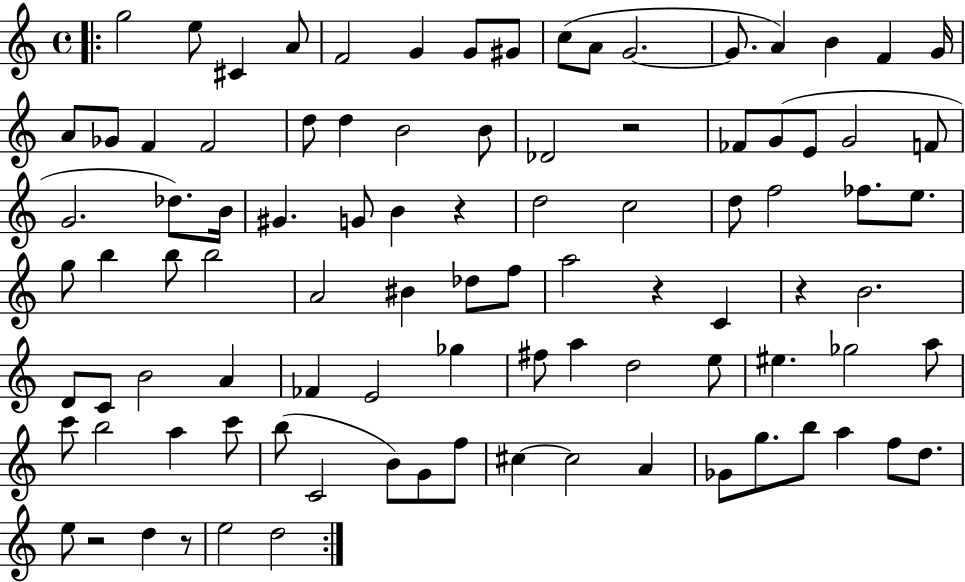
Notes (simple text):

G5/h E5/e C#4/q A4/e F4/h G4/q G4/e G#4/e C5/e A4/e G4/h. G4/e. A4/q B4/q F4/q G4/s A4/e Gb4/e F4/q F4/h D5/e D5/q B4/h B4/e Db4/h R/h Fb4/e G4/e E4/e G4/h F4/e G4/h. Db5/e. B4/s G#4/q. G4/e B4/q R/q D5/h C5/h D5/e F5/h Fb5/e. E5/e. G5/e B5/q B5/e B5/h A4/h B#4/q Db5/e F5/e A5/h R/q C4/q R/q B4/h. D4/e C4/e B4/h A4/q Fb4/q E4/h Gb5/q F#5/e A5/q D5/h E5/e E#5/q. Gb5/h A5/e C6/e B5/h A5/q C6/e B5/e C4/h B4/e G4/e F5/e C#5/q C#5/h A4/q Gb4/e G5/e. B5/e A5/q F5/e D5/e. E5/e R/h D5/q R/e E5/h D5/h